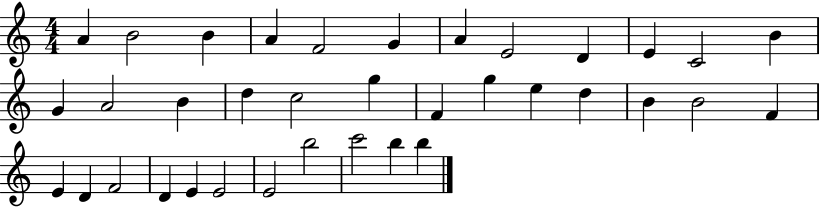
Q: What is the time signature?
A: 4/4